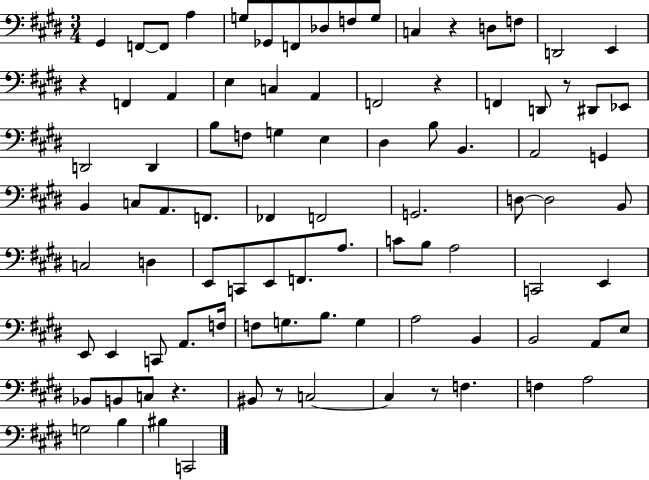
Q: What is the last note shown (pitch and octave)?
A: C2